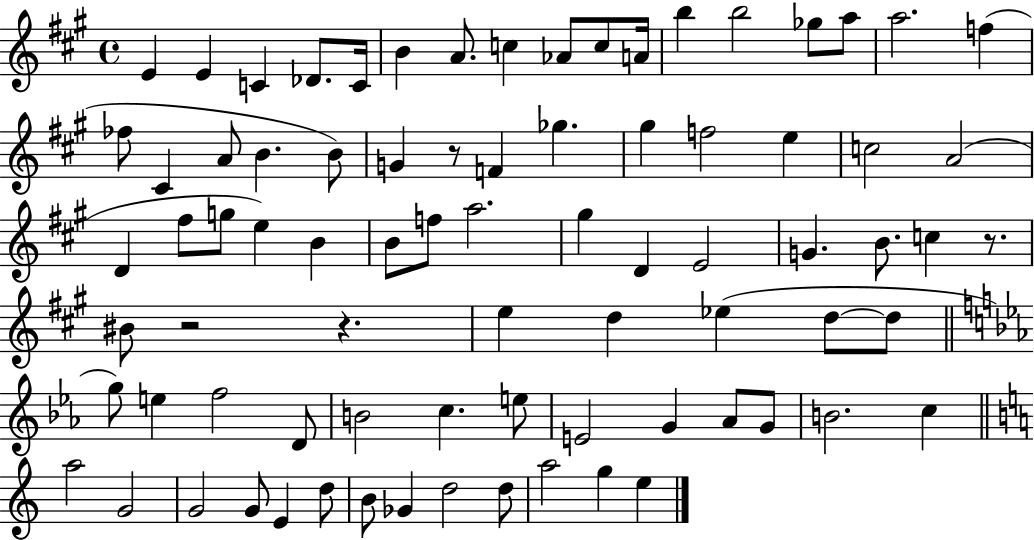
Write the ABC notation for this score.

X:1
T:
M:C
L:1/8
K:A
E2 E2 =C2 _D3/2 =C/2 | B2 A3/2 =c2 _A =c =A/2 | b2 b4 _g a | a6 (=f2 |
_f C2 A B3 B) | =G2 z =F2 _g3 | g2 =f4 e2 | =c4 (A4 |
D2 f =g e2) B2 | B =f a6 | g2 D2 E4 | =G3 B3/2 =c2 z3/2 |
^B z4 z3 | e2 d2 (_e2 d- d ||
K:Cm
g) =e2 f4 D | =B4 c3 =e | =E4 G2 A G | =B6 c2 ||
K:C
a4 G4 | G4 G E2 d | B _G2 d4 d | a4 g2 e2 |]